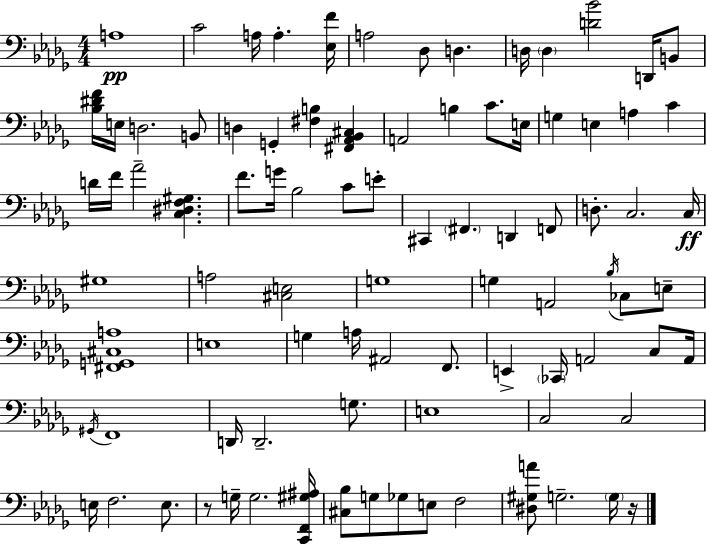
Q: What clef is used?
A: bass